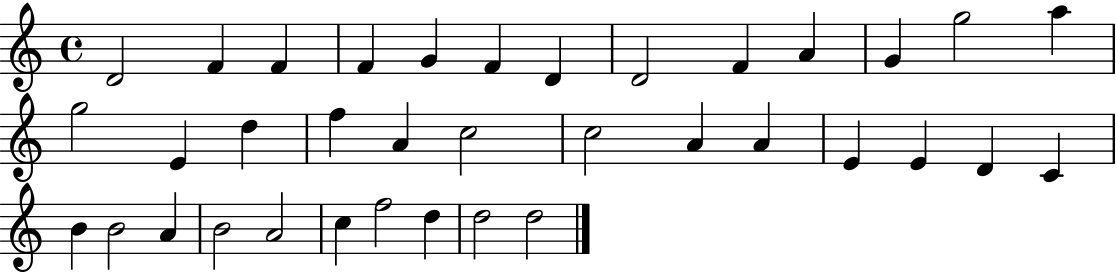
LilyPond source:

{
  \clef treble
  \time 4/4
  \defaultTimeSignature
  \key c \major
  d'2 f'4 f'4 | f'4 g'4 f'4 d'4 | d'2 f'4 a'4 | g'4 g''2 a''4 | \break g''2 e'4 d''4 | f''4 a'4 c''2 | c''2 a'4 a'4 | e'4 e'4 d'4 c'4 | \break b'4 b'2 a'4 | b'2 a'2 | c''4 f''2 d''4 | d''2 d''2 | \break \bar "|."
}